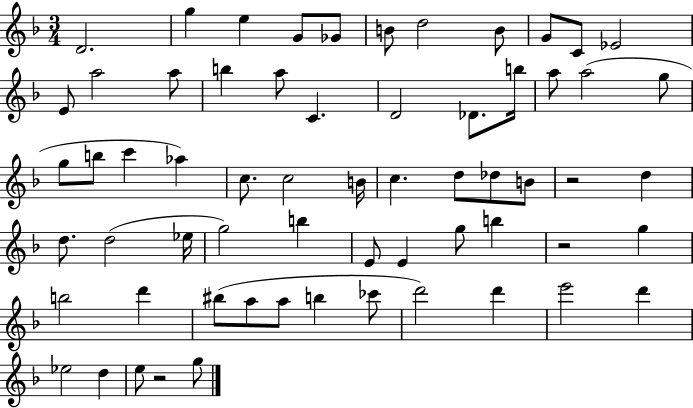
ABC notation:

X:1
T:
M:3/4
L:1/8
K:F
D6 | g2 e2 G _G | =B d4 =B | G C _E4 |
E a4 a | =b2 a C3 | D4 _D3/2 =b/2 | a (a4 g |
g =b c'2 _a2) | c3/2 c4 =B/2 | c3 d _d =B | z4 d2 |
d3/2 (d4 _e/2 | g4) =b2 | E E2 g =b2 | z4 g2 |
=b4 d'2 | (^b a a =b2 _c' | d'4) d'2 | e'4 d'2 |
_e4 d2 | e z4 g |]